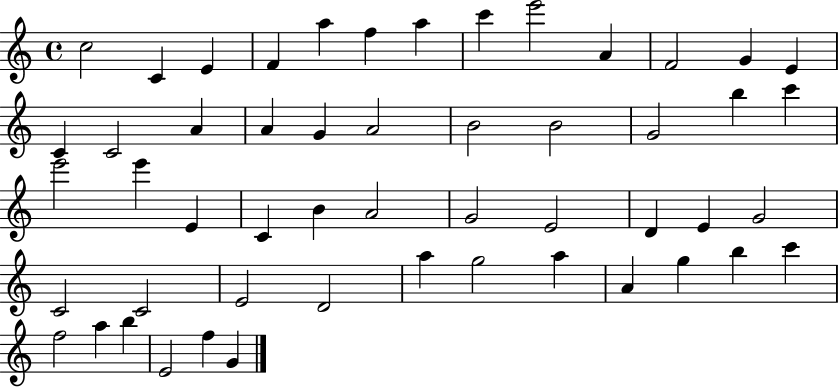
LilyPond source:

{
  \clef treble
  \time 4/4
  \defaultTimeSignature
  \key c \major
  c''2 c'4 e'4 | f'4 a''4 f''4 a''4 | c'''4 e'''2 a'4 | f'2 g'4 e'4 | \break c'4 c'2 a'4 | a'4 g'4 a'2 | b'2 b'2 | g'2 b''4 c'''4 | \break e'''2 e'''4 e'4 | c'4 b'4 a'2 | g'2 e'2 | d'4 e'4 g'2 | \break c'2 c'2 | e'2 d'2 | a''4 g''2 a''4 | a'4 g''4 b''4 c'''4 | \break f''2 a''4 b''4 | e'2 f''4 g'4 | \bar "|."
}